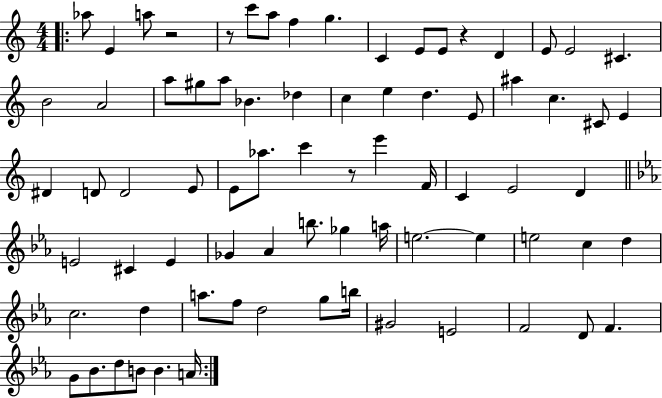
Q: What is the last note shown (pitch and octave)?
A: A4